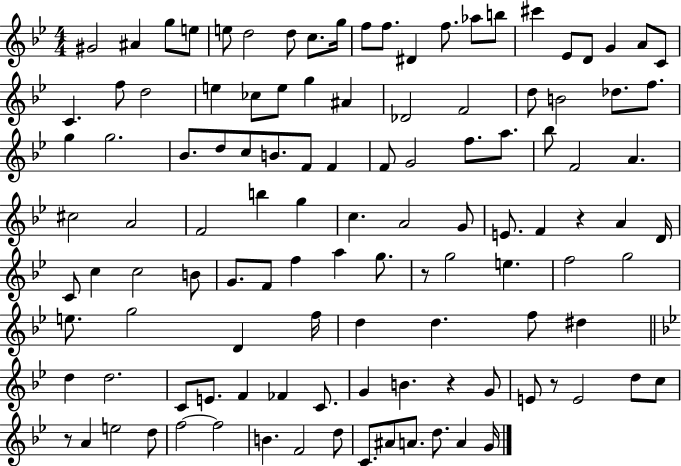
{
  \clef treble
  \numericTimeSignature
  \time 4/4
  \key bes \major
  gis'2 ais'4 g''8 e''8 | e''8 d''2 d''8 c''8. g''16 | f''8 f''8. dis'4 f''8. aes''8 b''8 | cis'''4 ees'8 d'8 g'4 a'8 c'8 | \break c'4. f''8 d''2 | e''4 ces''8 e''8 g''4 ais'4 | des'2 f'2 | d''8 b'2 des''8. f''8. | \break g''4 g''2. | bes'8. d''8 c''8 b'8. f'8 f'4 | f'8 g'2 f''8. a''8. | bes''8 f'2 a'4. | \break cis''2 a'2 | f'2 b''4 g''4 | c''4. a'2 g'8 | e'8. f'4 r4 a'4 d'16 | \break c'8 c''4 c''2 b'8 | g'8. f'8 f''4 a''4 g''8. | r8 g''2 e''4. | f''2 g''2 | \break e''8. g''2 d'4 f''16 | d''4 d''4. f''8 dis''4 | \bar "||" \break \key bes \major d''4 d''2. | c'8 e'8. f'4 fes'4 c'8. | g'4 b'4. r4 g'8 | e'8 r8 e'2 d''8 c''8 | \break r8 a'4 e''2 d''8 | f''2~ f''2 | b'4. f'2 d''8 | c'8. ais'8 a'8. d''8. a'4 g'16 | \break \bar "|."
}